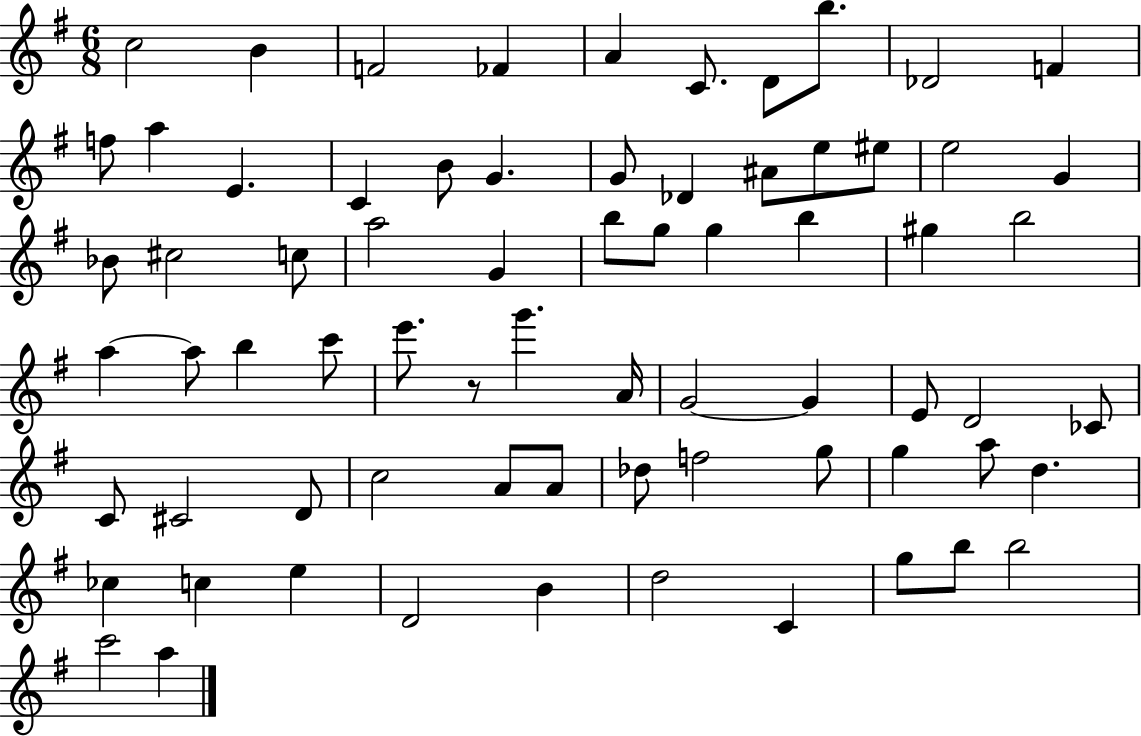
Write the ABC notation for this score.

X:1
T:
M:6/8
L:1/8
K:G
c4 B2 | =F4 _F2 | A2 C3/2 D b3/2 | _D4 =F2 |
=f a2 E3 | C2 B G3 | G _D2 ^A e ^e | e4 G2 |
_B ^c4 =c | a4 G2 | b g g2 b2 | ^g2 b4 |
a2- a b2 c' | e'3/2 z g'3 A/2 | G4- G2 | E D4 _C |
C ^C4 D | c4 A A | _d =f4 g | g2 a d3 |
_c2 =c2 e2 | D4 B2 | d4 C2 | g b b4 |
c'4 a2 |]